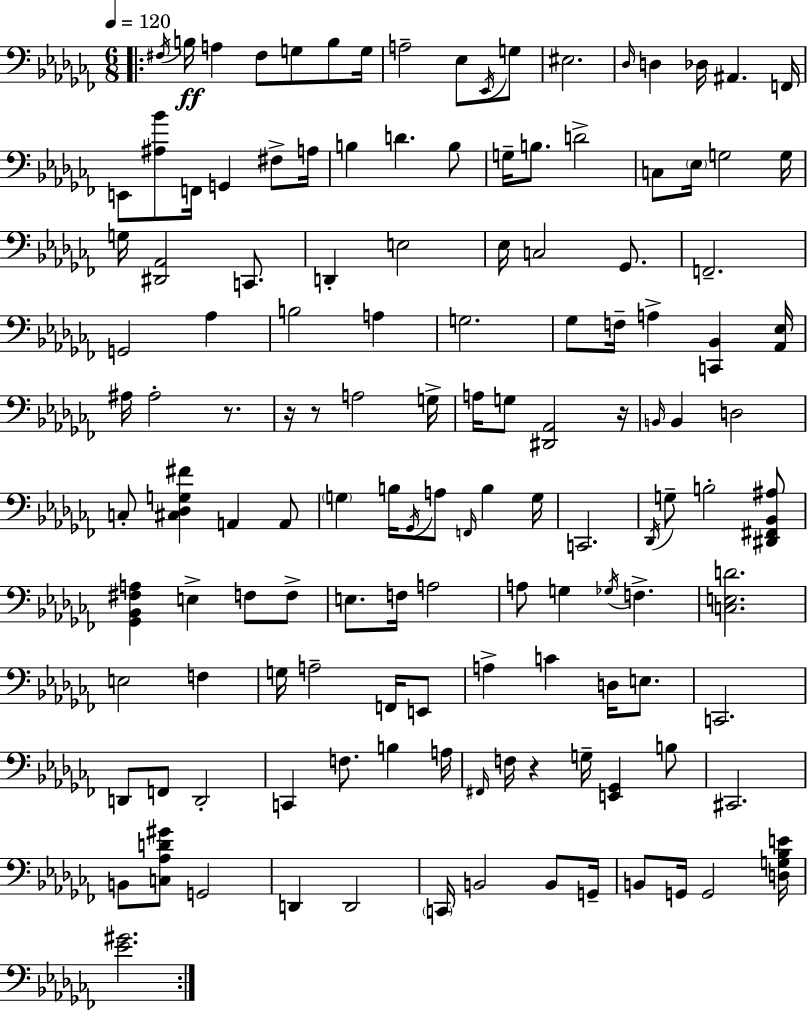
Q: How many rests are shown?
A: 5